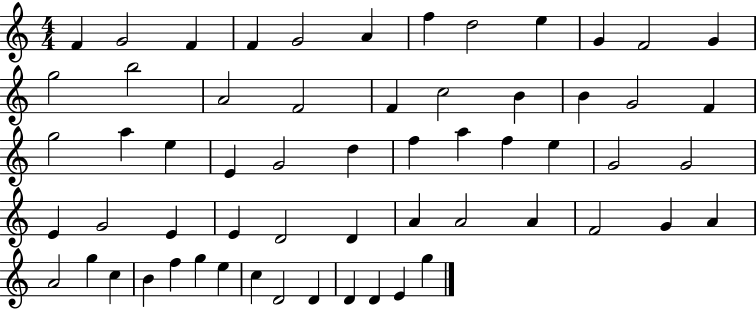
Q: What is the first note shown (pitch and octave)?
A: F4